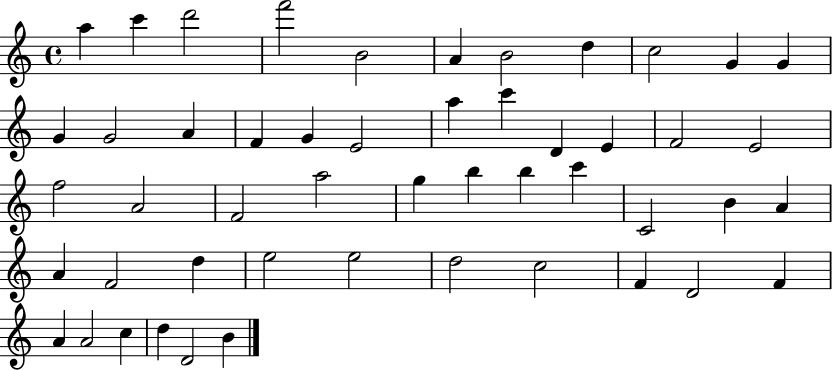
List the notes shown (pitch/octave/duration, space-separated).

A5/q C6/q D6/h F6/h B4/h A4/q B4/h D5/q C5/h G4/q G4/q G4/q G4/h A4/q F4/q G4/q E4/h A5/q C6/q D4/q E4/q F4/h E4/h F5/h A4/h F4/h A5/h G5/q B5/q B5/q C6/q C4/h B4/q A4/q A4/q F4/h D5/q E5/h E5/h D5/h C5/h F4/q D4/h F4/q A4/q A4/h C5/q D5/q D4/h B4/q